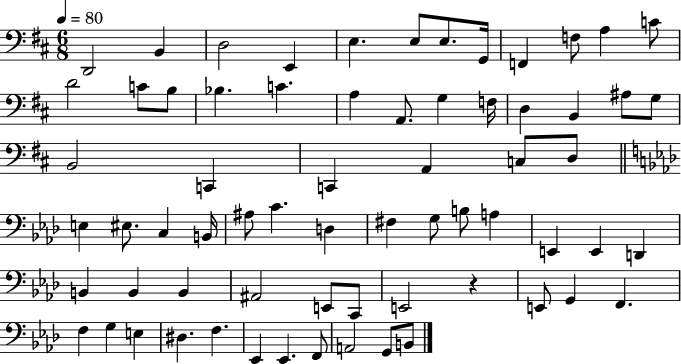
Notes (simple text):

D2/h B2/q D3/h E2/q E3/q. E3/e E3/e. G2/s F2/q F3/e A3/q C4/e D4/h C4/e B3/e Bb3/q. C4/q. A3/q A2/e. G3/q F3/s D3/q B2/q A#3/e G3/e B2/h C2/q C2/q A2/q C3/e D3/e E3/q E#3/e. C3/q B2/s A#3/e C4/q. D3/q F#3/q G3/e B3/e A3/q E2/q E2/q D2/q B2/q B2/q B2/q A#2/h E2/e C2/e E2/h R/q E2/e G2/q F2/q. F3/q G3/q E3/q D#3/q. F3/q. Eb2/q Eb2/q. F2/e A2/h G2/e B2/e